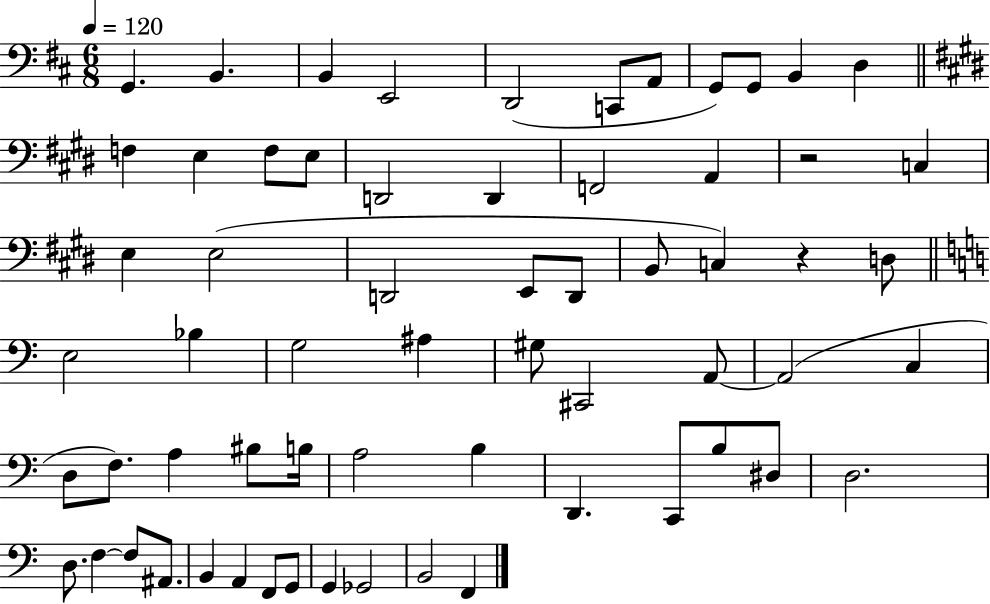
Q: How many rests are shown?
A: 2